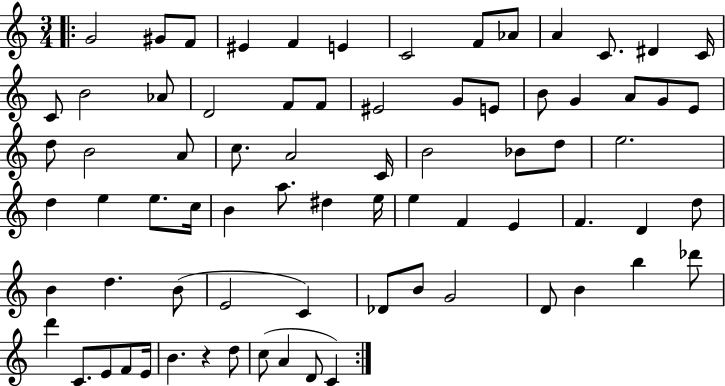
X:1
T:
M:3/4
L:1/8
K:C
|: G4 ^G F | ^E2 F2 =E2 | C4 F _A | A2 C3/2 ^D2 C/2 |
C B4 _A | D4 F F | ^E4 G =E | B G2 A G E |
d B4 A | c3/2 A4 C/2 | B4 _B d | e6 |
d2 e2 e3/2 c/2 | B2 a3/2 ^d2 e/2 | e2 F2 E2 | F3 D2 d |
B2 d3 (B | E4 C2) | _D B G4 | D B2 b2 _d' |
d'2 C3/2 E F E/2 | B3 z2 d | (c A2 D C2) :|